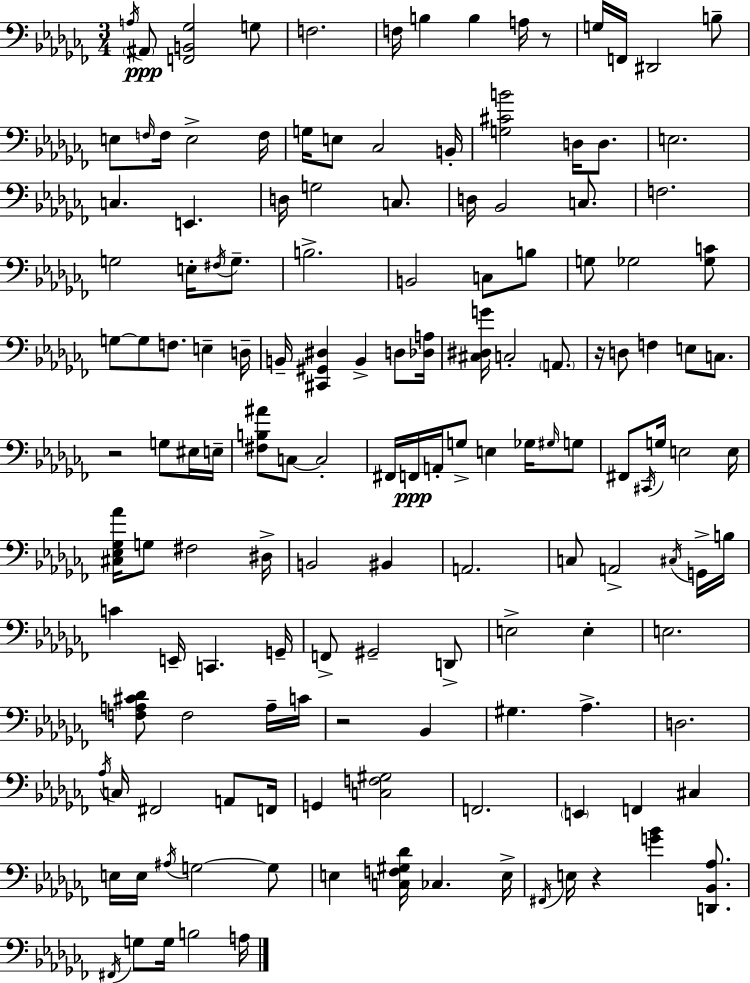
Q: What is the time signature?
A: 3/4